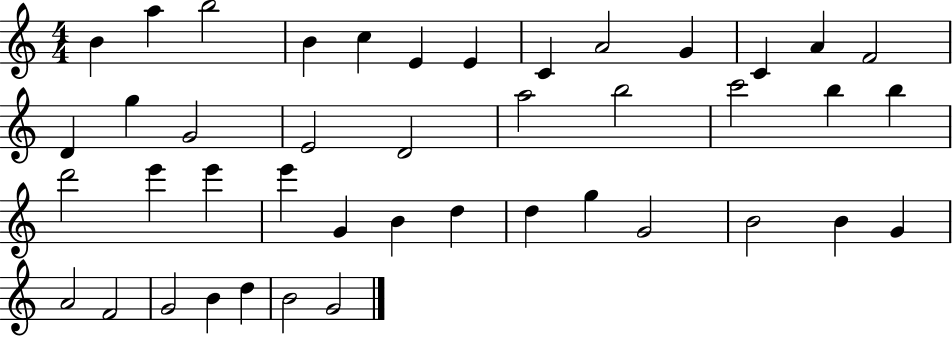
X:1
T:
M:4/4
L:1/8
K:C
B2 a2 b4 | B2 c2 E2 E2 | C2 A4 G2 | C2 A2 F4 |
D2 g2 G4 | E4 D4 | a4 b4 | c'4 b2 b2 |
d'4 e'2 e'2 | e'2 G2 B2 d2 | d2 g2 G4 | B4 B2 G2 |
A4 F4 | G4 B2 d2 | B4 G4 |]